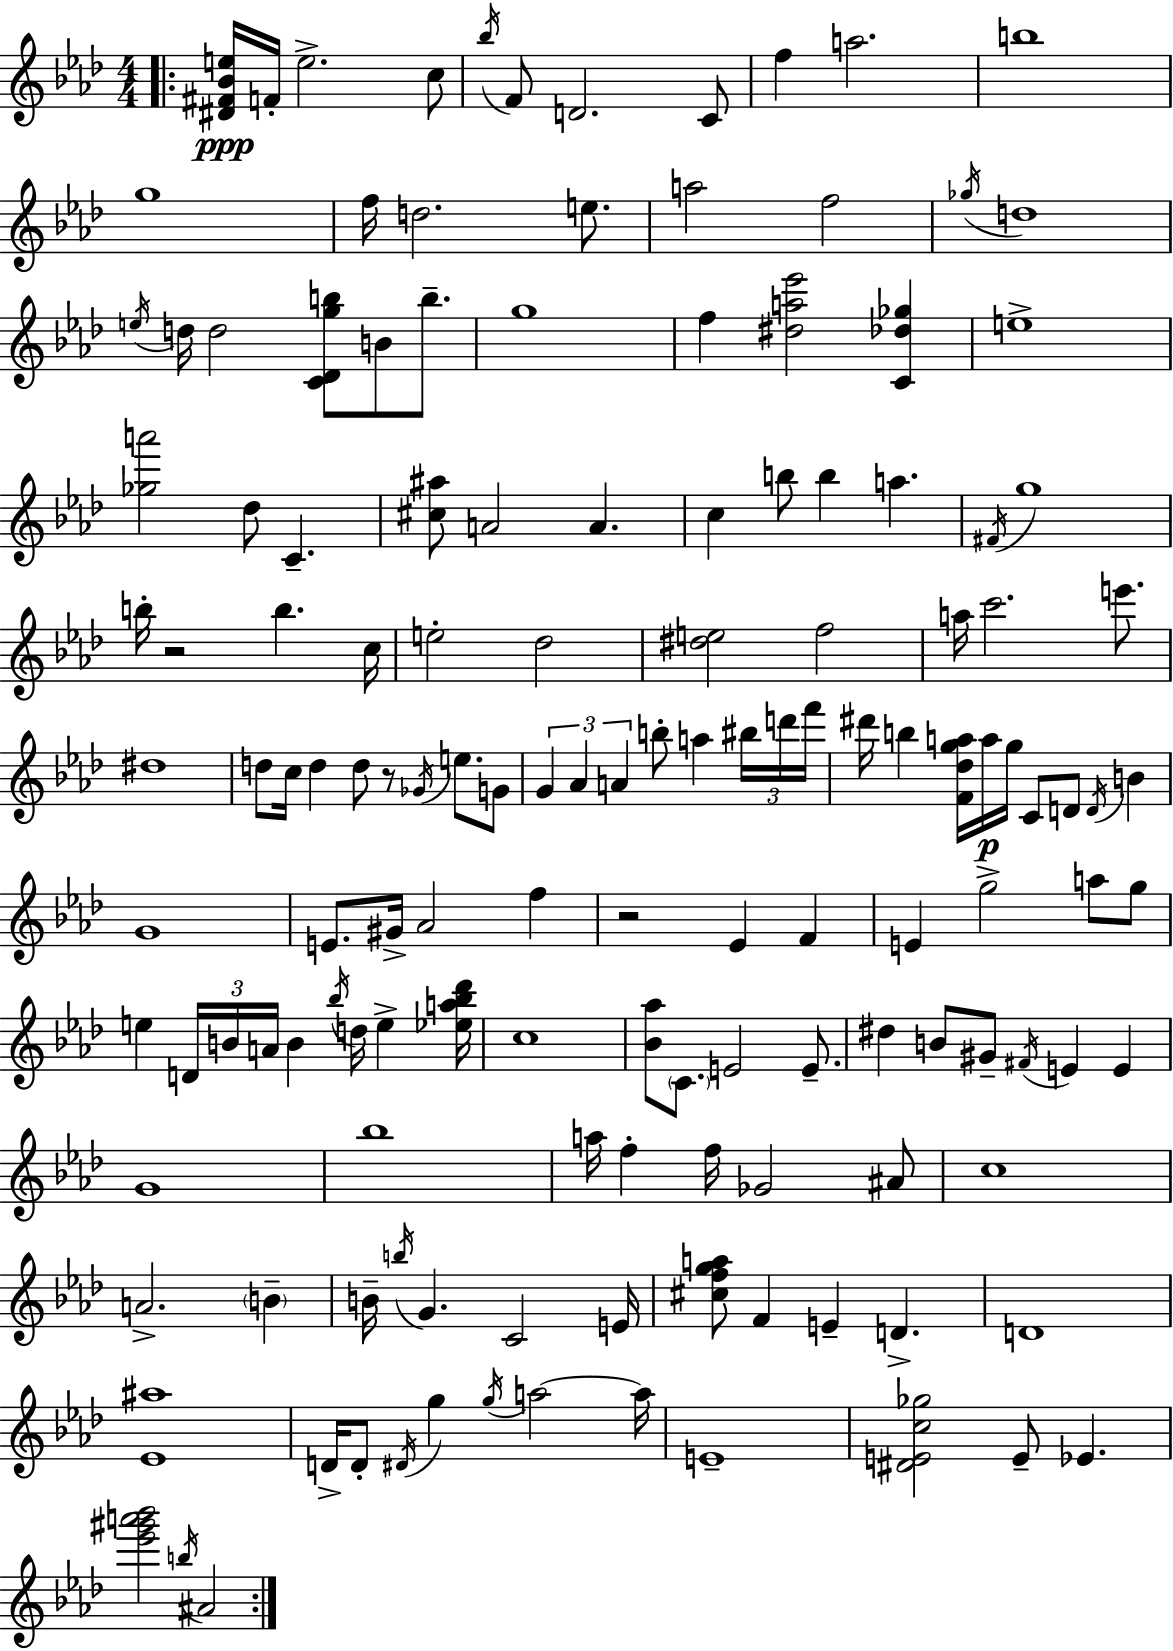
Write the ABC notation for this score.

X:1
T:
M:4/4
L:1/8
K:Ab
|: !ppp![^D^FB=e]/2 .=F/2 !accent!=e6 c | {/b/2} F =D6 C | f2 =a6 | =b8 |
g8 | f/2 =d6 =e3/2 | =a4 f4 | {/_g/2} =d8 |
{/=e/2} =d/2 =d4 [C_Dg=b] =B !tenuto!=b3/2 | g8 | f2 [^d=ae']4 [C_d_g]2 | !accent!=e8 |
[_g=a']4 d !tenuto!C3 | [^c^a] =A4 =A3 | c2 =b =b2 =a3 | {/^F/2} g8 |
.=b/2 z4 =b3 c/2 | .=e4 d4 | [^d=e]4 f4 | =a/2 c'6 =e'3/2 |
^d8 | =d c/2 =d2 =d z {/_G/2} =e3/2 =G | (3G2 A2 =A2 .=b =a2 (3^b/2 =d'/2 f'/2 | ^d'/2 =b2 [F_dg=a]/2 !p!=a/2 g/2 C =D {/=D/2} =B2 |
G8 | =E3/2 !accent!^G/2 A4 f2 | z4 E2 F2 | =E2 !accent!g4 =a g |
=e2 (3=D/2 =B/2 =A/2 =B2 {/_b/2} =d/2 !accent!=e2 [_e=a_b_d']/2 | c8 | [Ba] C3/2 =E4 !tenuto!=E3/2 | ^d2 =B !tenuto!^G {/^F/2} =E2 =E2 |
G8 | b8 | =a/2 .f2 f/2 _G4 ^A | c8 |
!accent!=A6 !tenuto!=B2 | !tenuto!=B/2 {/=b/2} G3 C4 =E/2 | [^cfg=a] F2 !tenuto!=E2 !accent!=D3 | =D8 |
[E^a]8 | !accent!=D/2 .=D {/^D/2} g2 {/g/2} =a4- =a/2 | !tenuto!=E8 | [^D=Ec_g]4 !tenuto!=E _E3 |
[e'^g'=a'b']4 {/=b/2} ^A4 :|